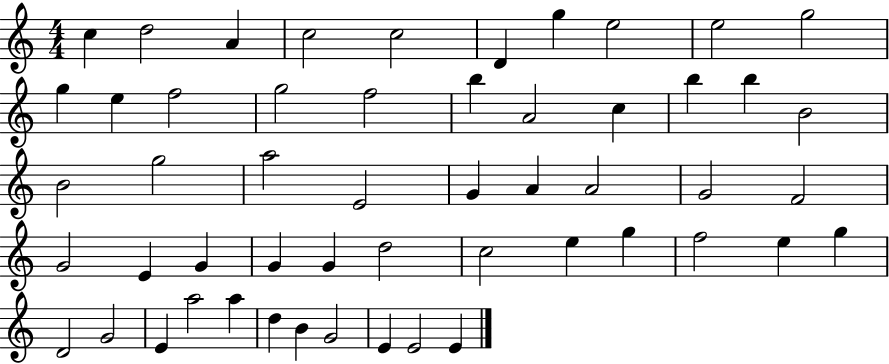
C5/q D5/h A4/q C5/h C5/h D4/q G5/q E5/h E5/h G5/h G5/q E5/q F5/h G5/h F5/h B5/q A4/h C5/q B5/q B5/q B4/h B4/h G5/h A5/h E4/h G4/q A4/q A4/h G4/h F4/h G4/h E4/q G4/q G4/q G4/q D5/h C5/h E5/q G5/q F5/h E5/q G5/q D4/h G4/h E4/q A5/h A5/q D5/q B4/q G4/h E4/q E4/h E4/q